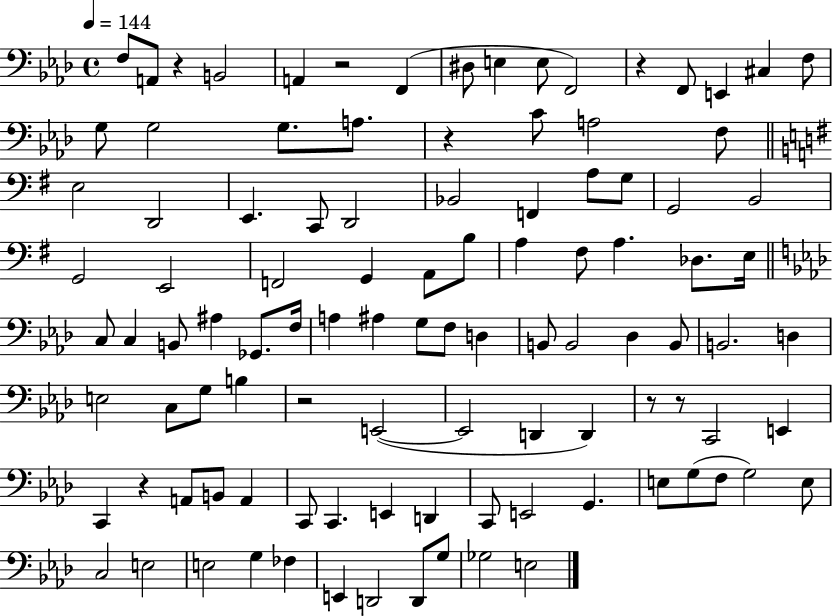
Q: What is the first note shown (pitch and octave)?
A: F3